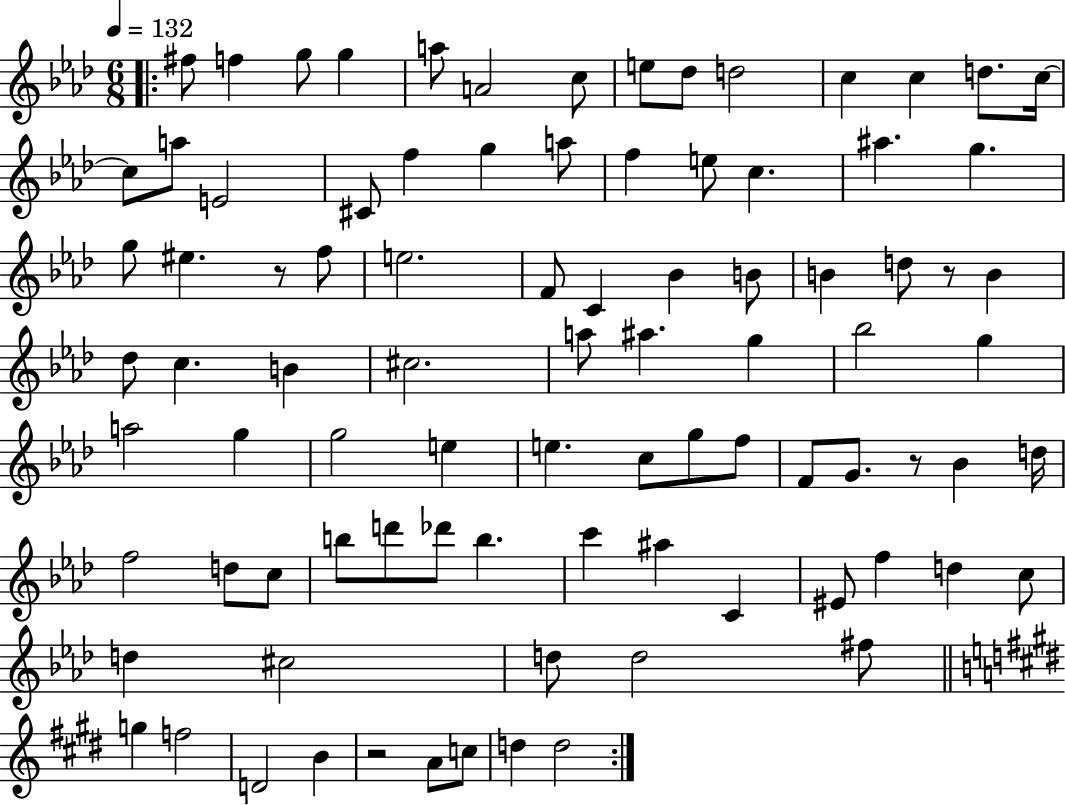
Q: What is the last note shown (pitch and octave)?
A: D5